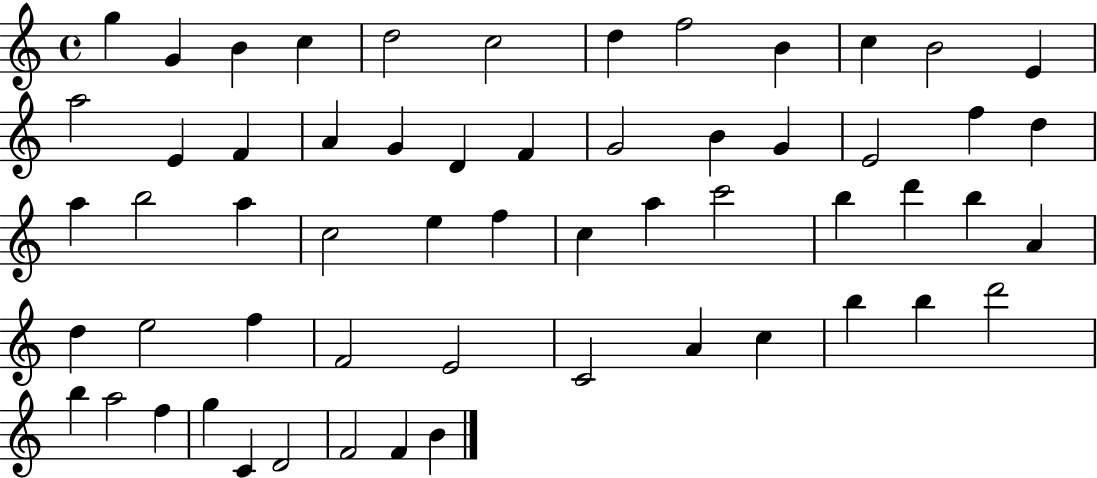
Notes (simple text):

G5/q G4/q B4/q C5/q D5/h C5/h D5/q F5/h B4/q C5/q B4/h E4/q A5/h E4/q F4/q A4/q G4/q D4/q F4/q G4/h B4/q G4/q E4/h F5/q D5/q A5/q B5/h A5/q C5/h E5/q F5/q C5/q A5/q C6/h B5/q D6/q B5/q A4/q D5/q E5/h F5/q F4/h E4/h C4/h A4/q C5/q B5/q B5/q D6/h B5/q A5/h F5/q G5/q C4/q D4/h F4/h F4/q B4/q